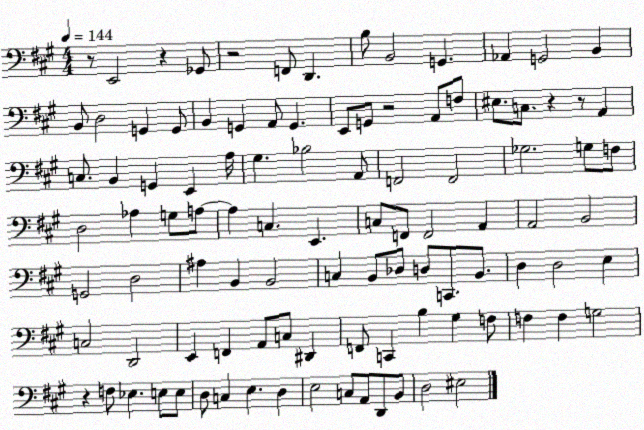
X:1
T:
M:4/4
L:1/8
Q:1/4=144
K:A clef=bass
z E,,4 z2 _G,, | z4 =F,, D,,3 | B, B,,4 =G,,3 | _A,,2 =G,,4 B,,2 |
B,, D,4 =G,,2 =G,, | B,,2 =G,,2 A,, =G,,3 | E,, =G,, z4 A,, =F, | ^E,3/2 =C,3/2 z2 z A,,2 |
=C,3/2 B,,2 =G,,2 E,,2 A,/2 | G,3 _B,4 A,, | =F,,4 =F,,4 | _G,6 =G, =F, |
D,4 _A,2 =G, =A,- | A,2 =C,3 E,,3 | =C, =F,, =F,,4 A,,2 | A,,4 B,,4 |
=G,,4 D,4 | ^A,2 B,,2 B,,4 | =C,2 B,, _D, =D, =C,,3/2 B,,3/2 | D,2 D,4 E,2 |
=C,4 D,,4 | E,,2 =F,,2 A,, =C, ^D,,2 | =F,, =C,,2 B,2 G,2 =F, | =F,2 =F,2 =G,4 |
z2 =F, _E,3 =E, =E, | D, =C,2 E,3 D,2 | E,4 =C, A,, D,, B,, | D,4 ^E,4 |]